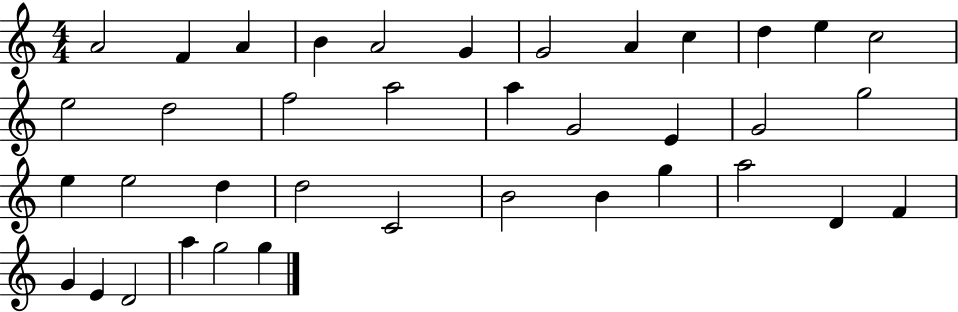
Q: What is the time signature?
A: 4/4